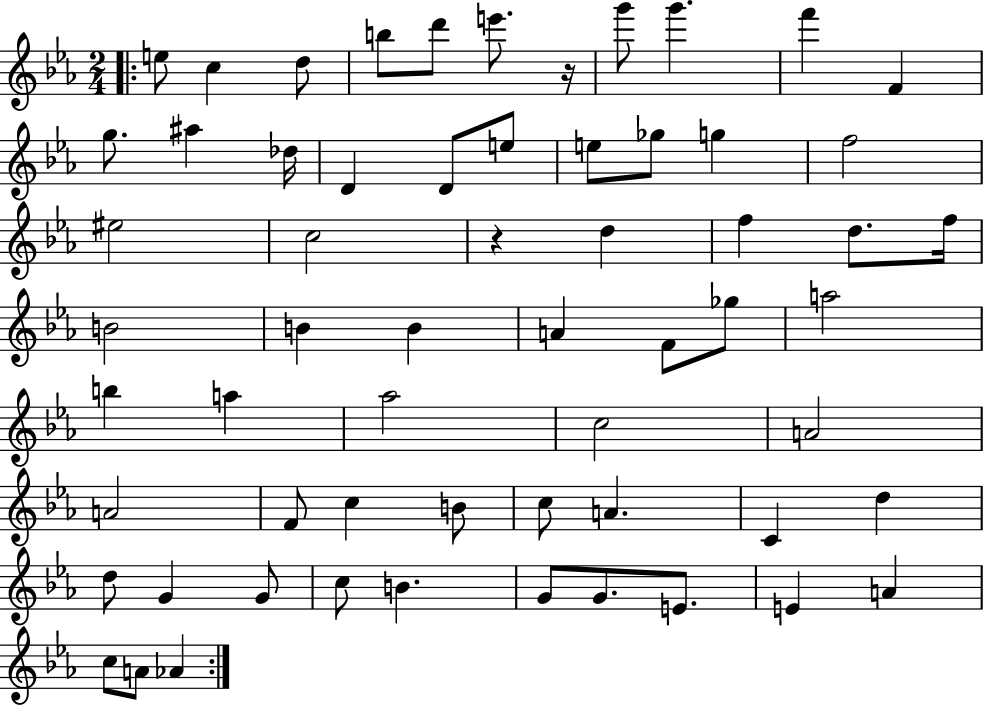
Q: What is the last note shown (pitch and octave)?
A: Ab4